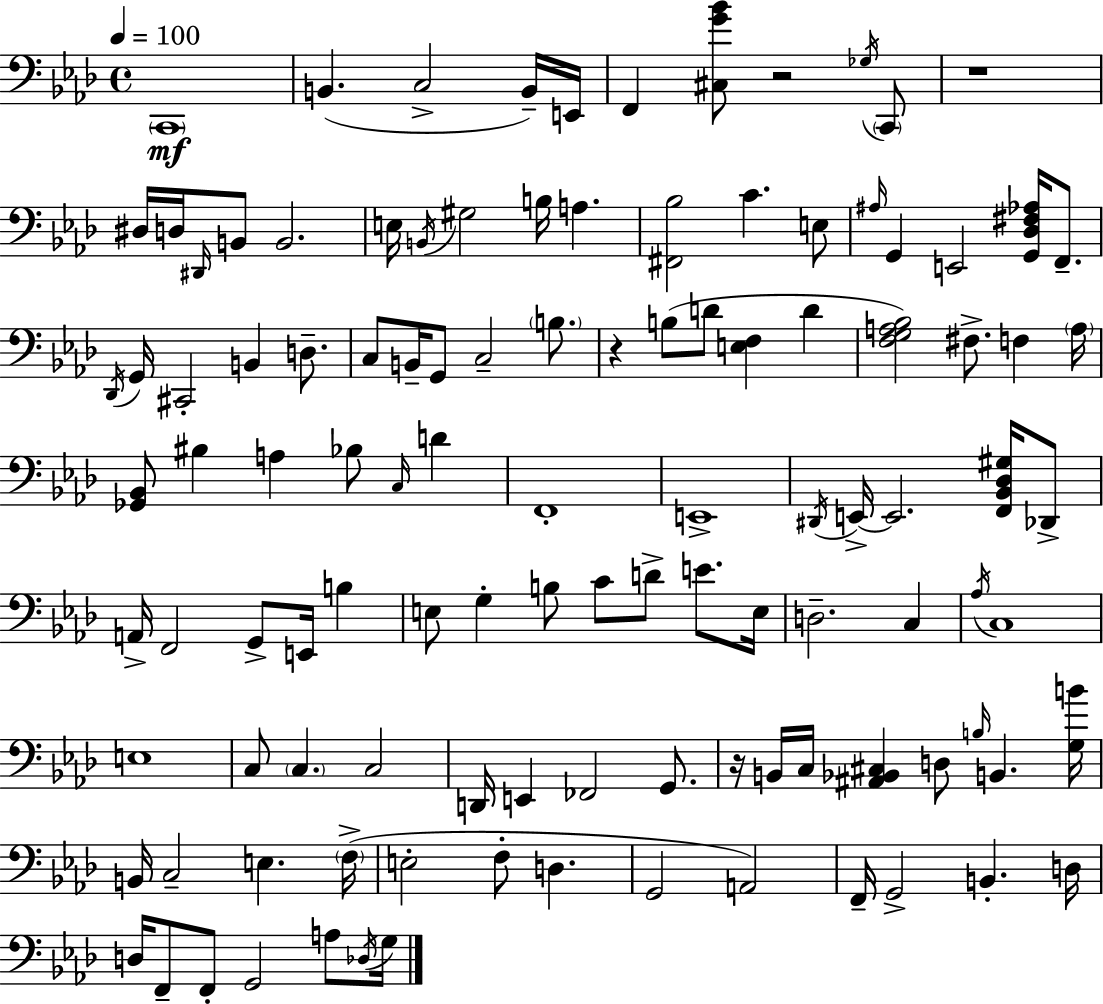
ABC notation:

X:1
T:
M:C
L:1/8
Q:1/4=100
K:Ab clef=bass
!mf!C,,8 | (=B,,3 !accent!C,4 !tenuto!=B,,/2) =E,,/2 | F,,2 [^C,GB] z4 {/_G,/2} =C,, | z8 |
^D,/2 =D,/2 {^D,,/2} =B,, =B,,6 | =E,/2 {/=B,,/2} ^G,4 =B,/2 =A,3 | [^F,,B,]4 C3 =E, | {^A,/2} G,,2 =E,,4 [G,,D,^F,_A,]/2 !tenuto!=F,,3/2 |
{/D,,/2} G,,/2 .^C,,4 =B,,2 !tenuto!=D,3/2 | C, !tenuto!=B,,/2 G,, !tenuto!C,4 =B,3/2 | z2 (=B, =D [=E,F,]2 =D2 | [F,G,=A,B,]4) !accent!^F,3/2 =F,2 =A,/2 |
[_G,,B,,] ^B,2 =A,2 _B, {C,/2} =D2 | .F,,8 | !accent!=E,,8 | {/^D,,/2} !accent!=E,,/2- =E,,6 [F,,B,,_D,^G,]/2 !accent!_D,, |
!accent!=A,,/2 F,,4 !accent!G,, =E,,/2 =B,2 | =E, .G,2 =B, C !accent!=D =E3/2 =E,/2 | !tenuto!=D,6 C,2 | {/A,/2} C,8 |
=E,8 | C, C,3 C,4 | =D,,/2 =E,,2 _F,,4 G,,3/2 | z/2 =B,,/2 C,/2 [^A,,_B,,^C,]2 =D, {=B,/2} =B,,3 [G,=B]/2 |
=B,,/2 !tenuto!C,4 =E,3 (!accent!F,/2 | .=E,4 .F, =D,3 | G,,4 =A,,4) | !tenuto!F,,/2 !accent!G,,4 .=B,,3 =D,/2 |
=D,/2 !tenuto!F,, .F,, G,,4 =A, {/_D,/2} G,/2 |]